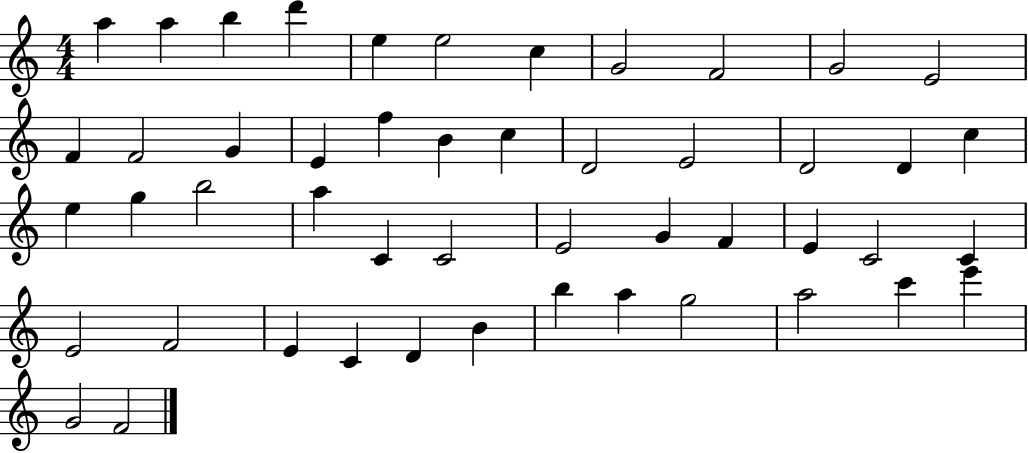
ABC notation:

X:1
T:
M:4/4
L:1/8
K:C
a2 a2 b2 d'2 | e2 e4 c2 | G4 F4 | G4 E4 |
F2 F4 G2 | E2 f2 B2 c2 | D4 E4 | D4 D2 c2 |
e2 g2 b4 | a2 C2 C4 | E4 G2 F2 | E2 C4 C2 |
E4 F4 | E2 C2 D2 B2 | b2 a2 g4 | a4 c'2 e'2 |
G4 F4 |]